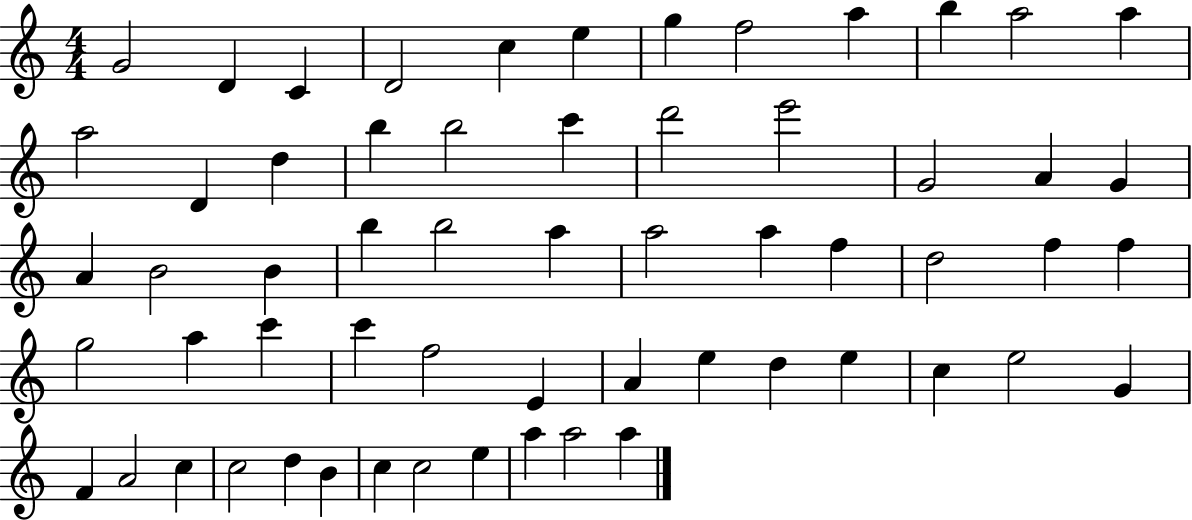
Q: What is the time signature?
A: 4/4